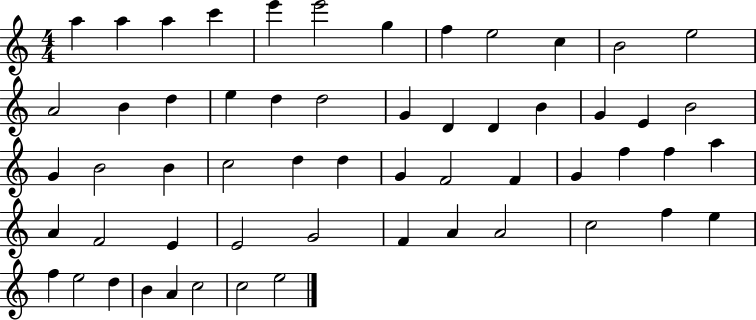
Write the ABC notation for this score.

X:1
T:
M:4/4
L:1/8
K:C
a2 a2 a2 c'2 | e'2 e'4 g2 | f2 e4 c2 | B4 e4 |
A4 B2 d2 | e2 d2 d4 | G2 D2 D2 B2 | G2 E2 B4 |
G2 B4 B2 | c4 d2 d2 | G2 F4 F2 | G2 f2 f2 a2 |
A2 F4 E2 | E4 G4 | F2 A2 A4 | c4 f2 e2 |
f2 e4 d2 | B2 A2 c4 | c4 e4 |]